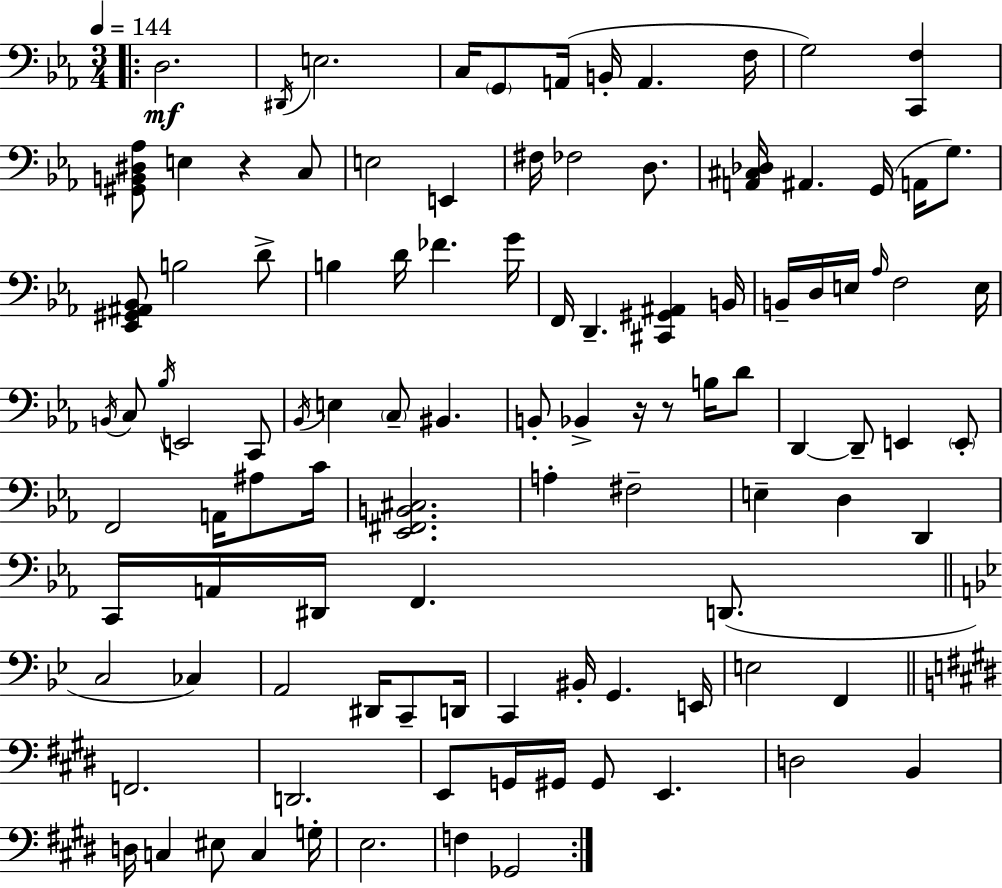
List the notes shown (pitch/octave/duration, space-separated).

D3/h. {D#2/s} E3/h. C3/s G2/e A2/s B2/s A2/q. F3/s G3/h [C2,F3]/q [G#2,B2,D#3,Ab3]/e E3/q R/q C3/e E3/h E2/q F#3/s Fb3/h D3/e. [A2,C#3,Db3]/s A#2/q. G2/s A2/s G3/e. [Eb2,G#2,A#2,Bb2]/e B3/h D4/e B3/q D4/s Fb4/q. G4/s F2/s D2/q. [C#2,G#2,A#2]/q B2/s B2/s D3/s E3/s {Ab3/s} F3/h E3/s {B2/s} C3/e {Bb3/s} E2/h C2/e {Bb2/s} E3/q C3/e B#2/q. B2/e Bb2/q R/s R/e B3/s D4/e D2/q D2/e E2/q E2/e F2/h A2/s A#3/e C4/s [Eb2,F#2,B2,C#3]/h. A3/q F#3/h E3/q D3/q D2/q C2/s A2/s D#2/s F2/q. D2/e. C3/h Cb3/q A2/h D#2/s C2/e D2/s C2/q B#2/s G2/q. E2/s E3/h F2/q F2/h. D2/h. E2/e G2/s G#2/s G#2/e E2/q. D3/h B2/q D3/s C3/q E#3/e C3/q G3/s E3/h. F3/q Gb2/h